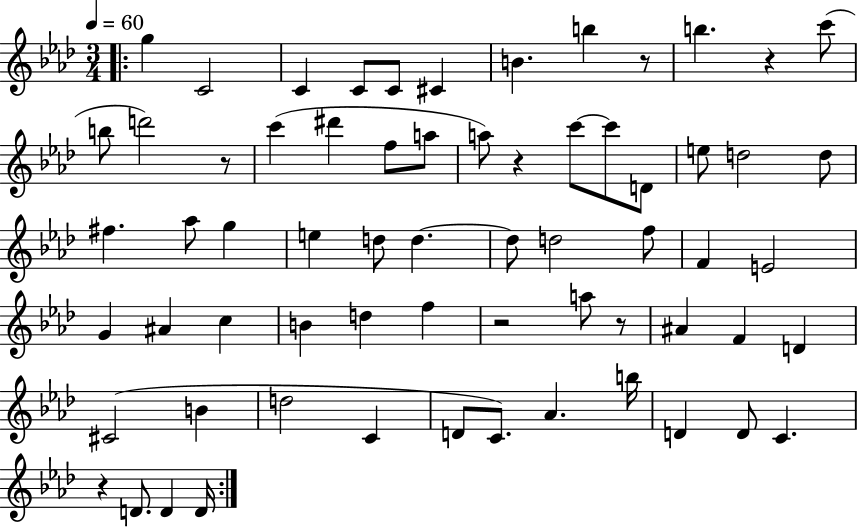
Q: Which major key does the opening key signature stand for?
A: Ab major